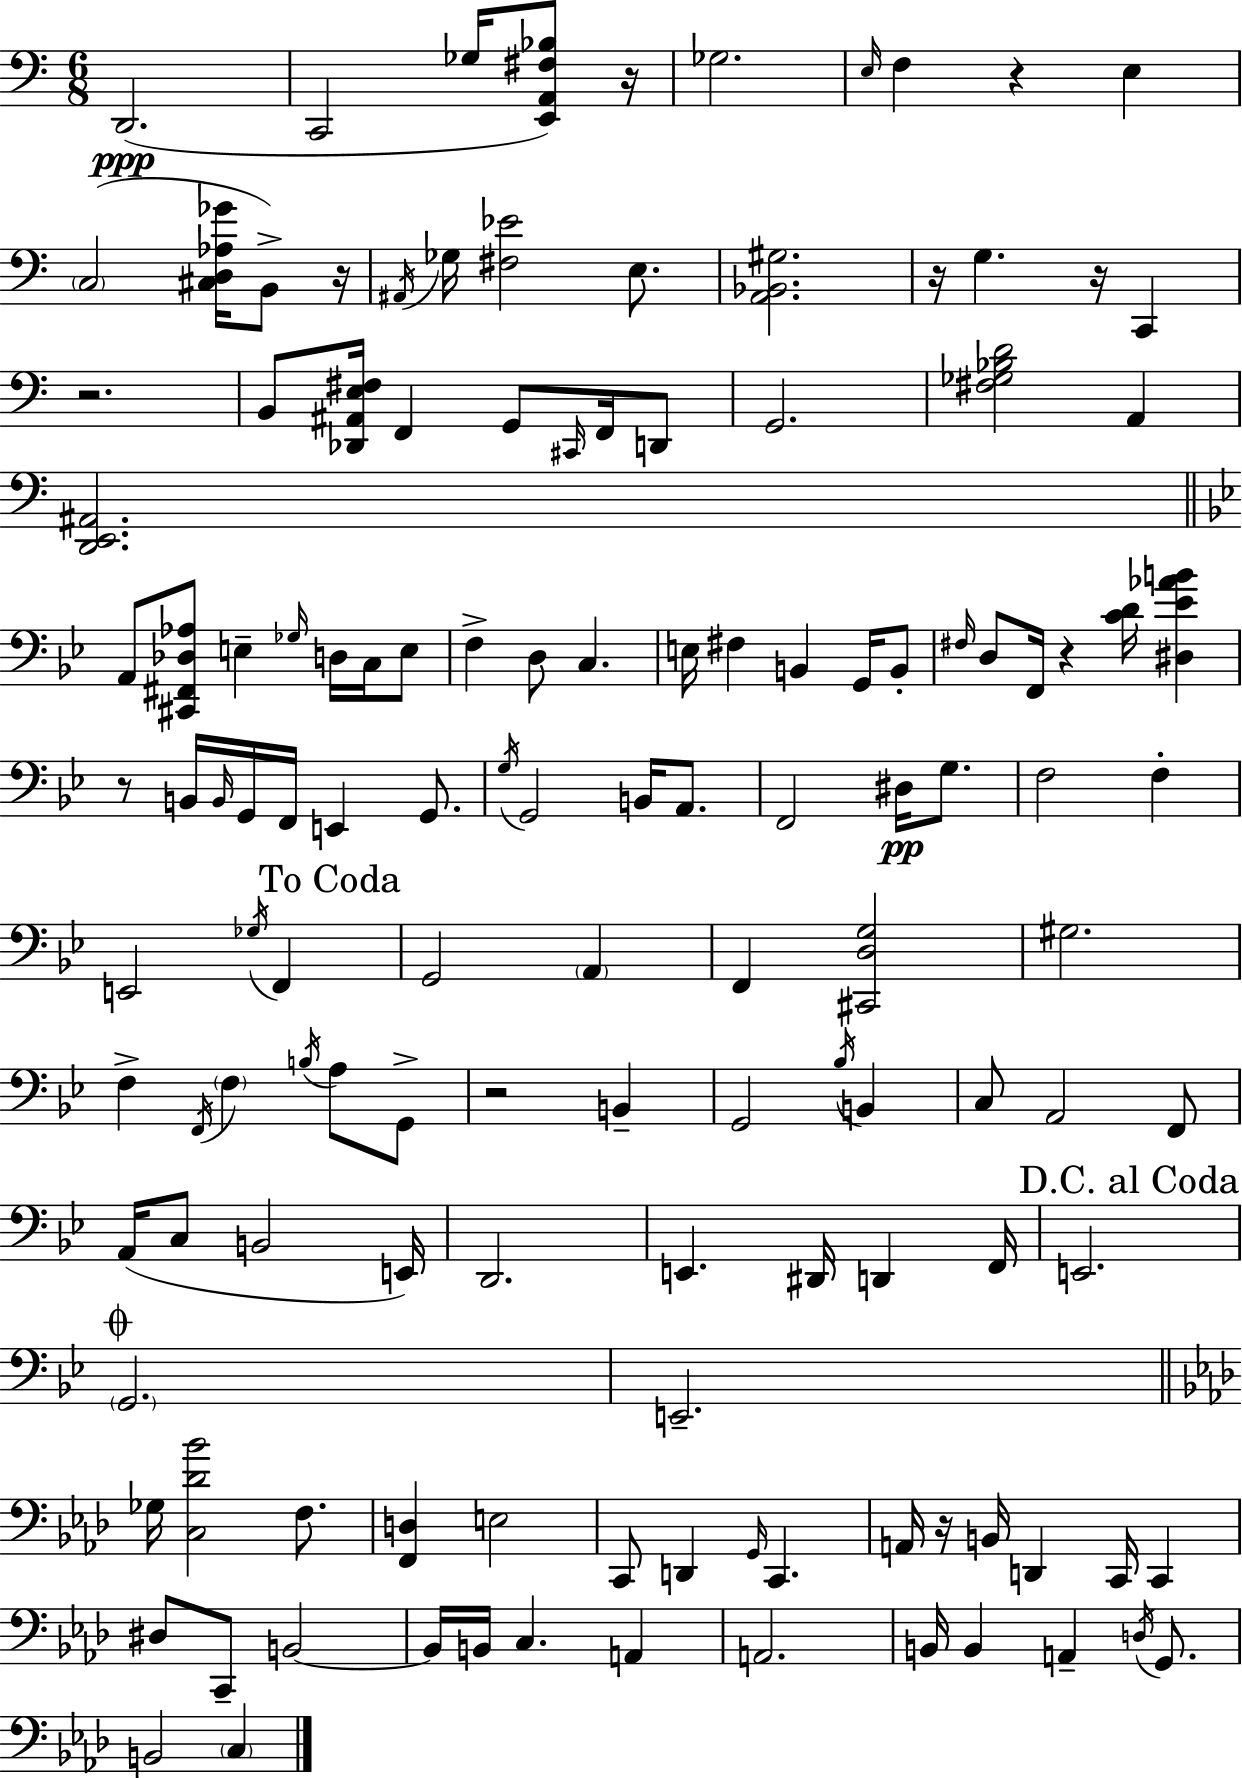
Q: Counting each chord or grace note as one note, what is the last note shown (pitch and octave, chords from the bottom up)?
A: C3